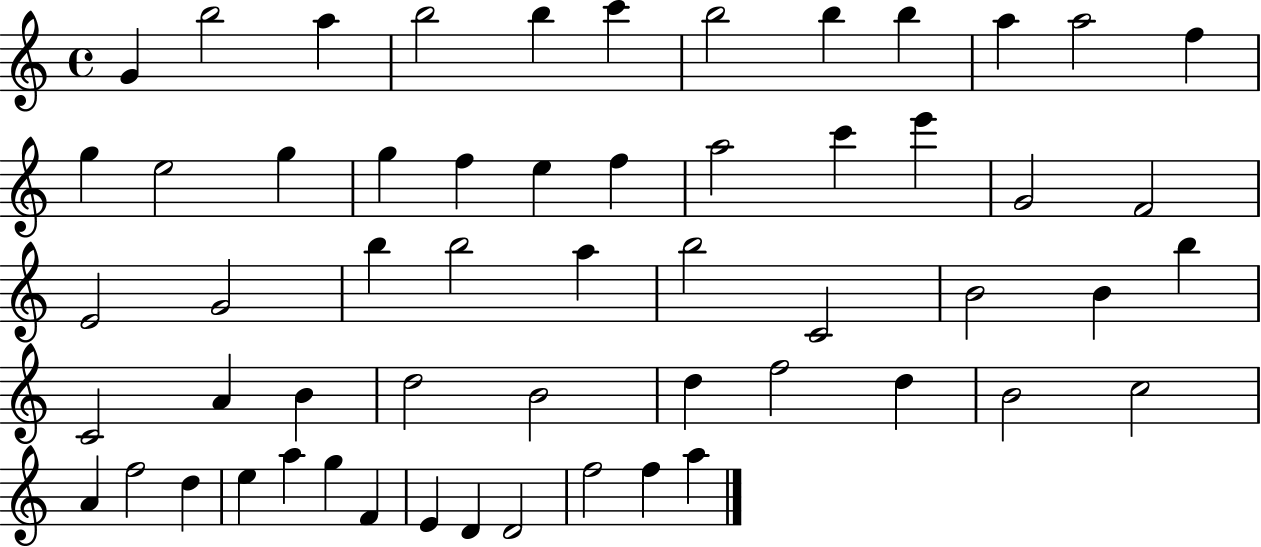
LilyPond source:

{
  \clef treble
  \time 4/4
  \defaultTimeSignature
  \key c \major
  g'4 b''2 a''4 | b''2 b''4 c'''4 | b''2 b''4 b''4 | a''4 a''2 f''4 | \break g''4 e''2 g''4 | g''4 f''4 e''4 f''4 | a''2 c'''4 e'''4 | g'2 f'2 | \break e'2 g'2 | b''4 b''2 a''4 | b''2 c'2 | b'2 b'4 b''4 | \break c'2 a'4 b'4 | d''2 b'2 | d''4 f''2 d''4 | b'2 c''2 | \break a'4 f''2 d''4 | e''4 a''4 g''4 f'4 | e'4 d'4 d'2 | f''2 f''4 a''4 | \break \bar "|."
}